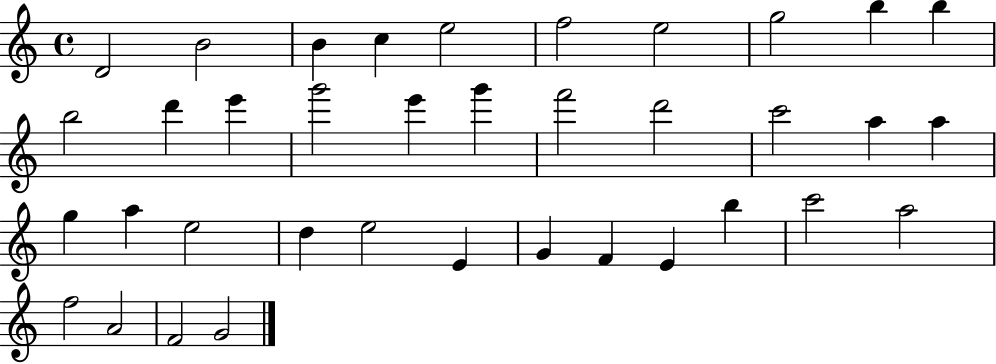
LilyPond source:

{
  \clef treble
  \time 4/4
  \defaultTimeSignature
  \key c \major
  d'2 b'2 | b'4 c''4 e''2 | f''2 e''2 | g''2 b''4 b''4 | \break b''2 d'''4 e'''4 | g'''2 e'''4 g'''4 | f'''2 d'''2 | c'''2 a''4 a''4 | \break g''4 a''4 e''2 | d''4 e''2 e'4 | g'4 f'4 e'4 b''4 | c'''2 a''2 | \break f''2 a'2 | f'2 g'2 | \bar "|."
}